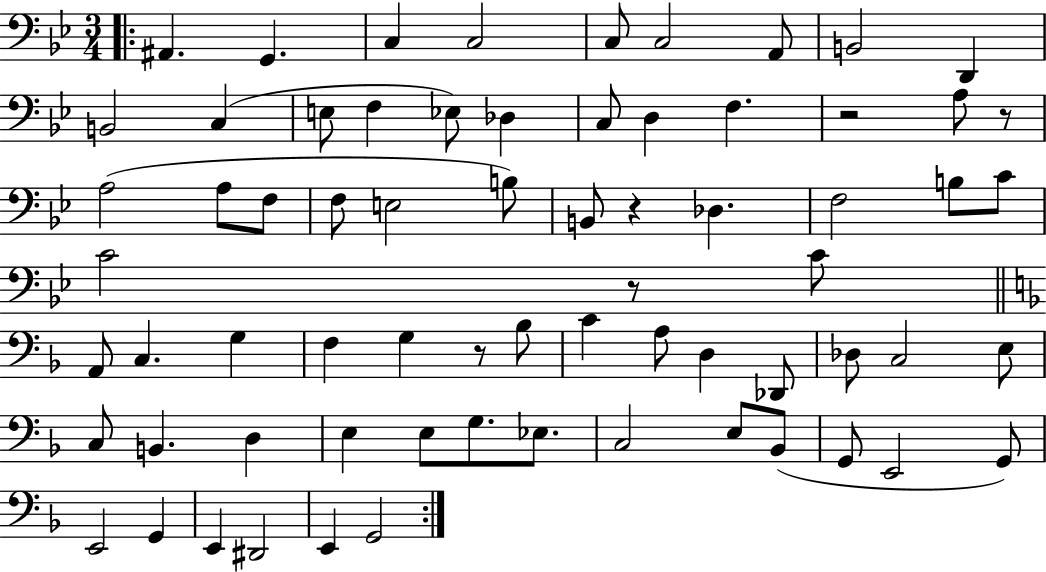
{
  \clef bass
  \numericTimeSignature
  \time 3/4
  \key bes \major
  \repeat volta 2 { \bar ".|:" ais,4. g,4. | c4 c2 | c8 c2 a,8 | b,2 d,4 | \break b,2 c4( | e8 f4 ees8) des4 | c8 d4 f4. | r2 a8 r8 | \break a2( a8 f8 | f8 e2 b8) | b,8 r4 des4. | f2 b8 c'8 | \break c'2 r8 c'8 | \bar "||" \break \key d \minor a,8 c4. g4 | f4 g4 r8 bes8 | c'4 a8 d4 des,8 | des8 c2 e8 | \break c8 b,4. d4 | e4 e8 g8. ees8. | c2 e8 bes,8( | g,8 e,2 g,8) | \break e,2 g,4 | e,4 dis,2 | e,4 g,2 | }
}